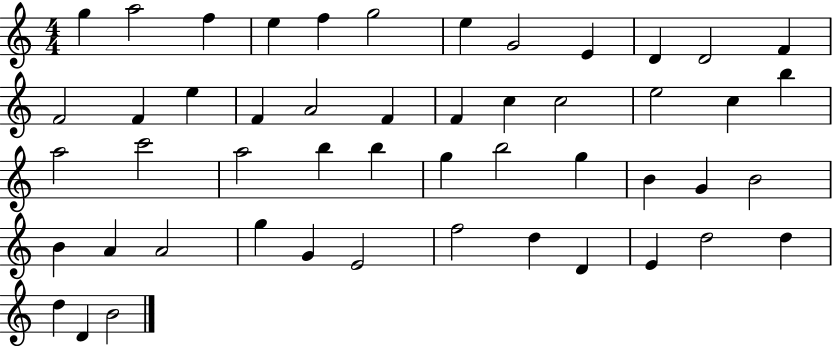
X:1
T:
M:4/4
L:1/8
K:C
g2 a4 f2 | e2 f2 g4 | e2 G4 E2 | D2 D4 F2 |
F4 F2 e2 | F2 A4 F2 | F2 c2 c4 | e4 c2 b2 |
a4 c'4 | a4 b2 b2 | g2 b4 g2 | B2 G2 B4 |
B2 A2 A4 | g2 G2 E4 | f4 d2 D2 | E2 d4 d2 |
d2 D2 B4 |]